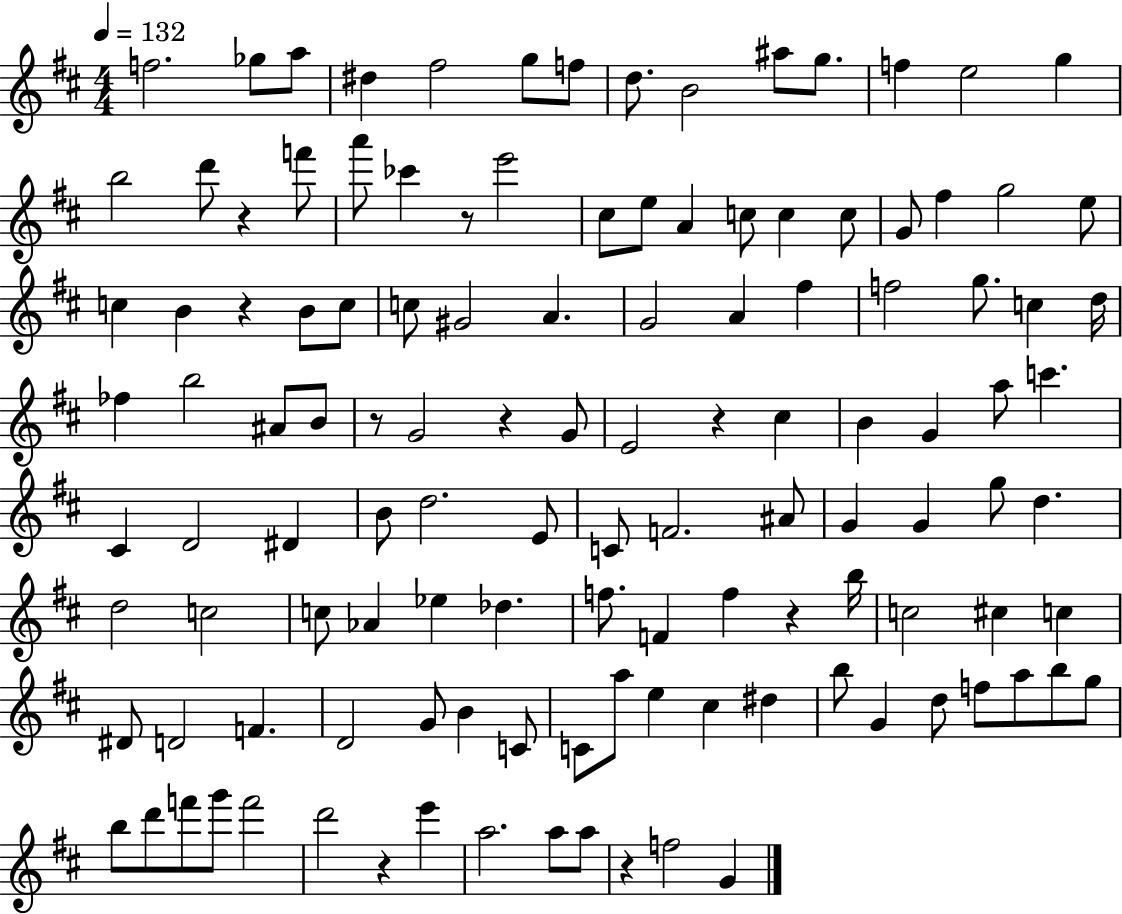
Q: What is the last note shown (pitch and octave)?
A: G4